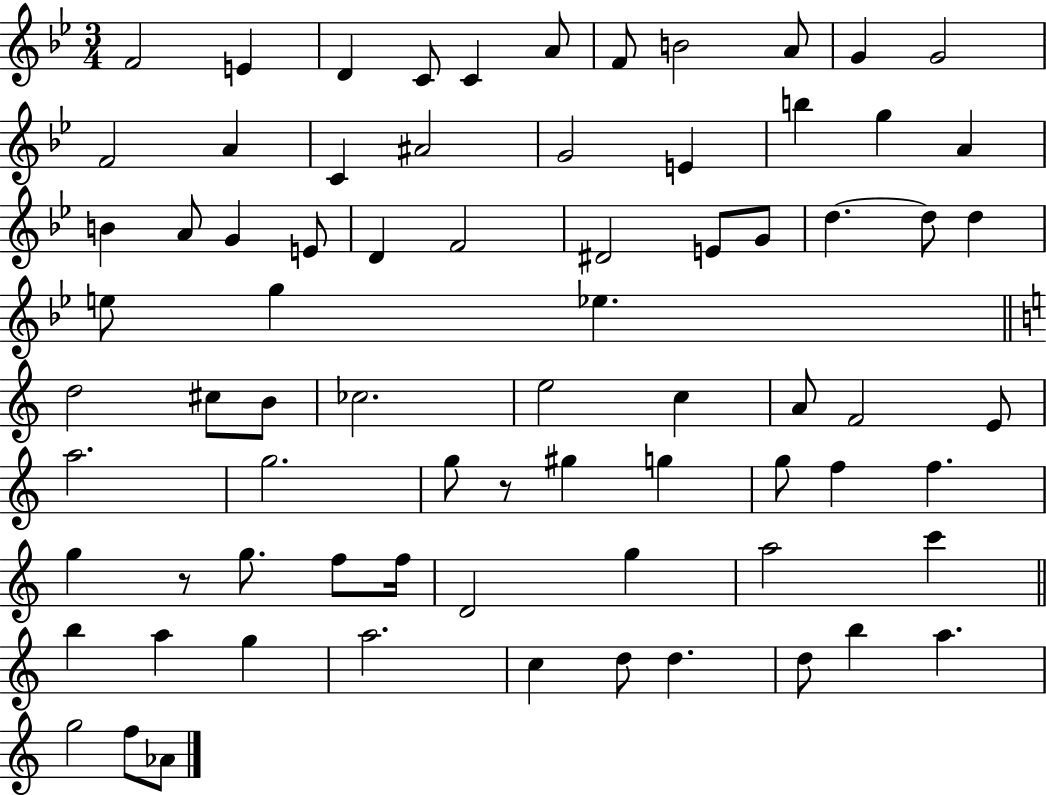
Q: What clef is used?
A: treble